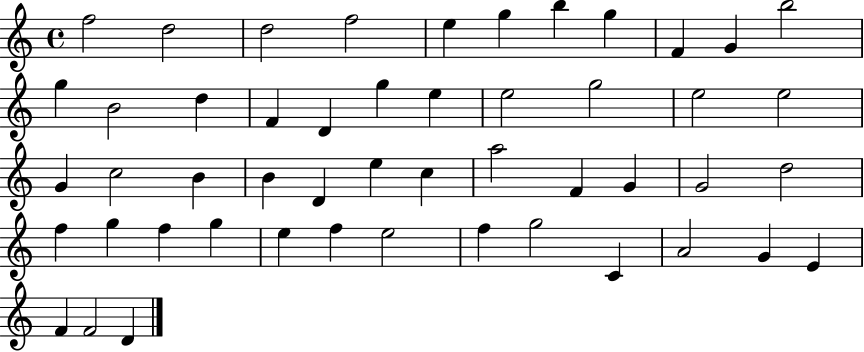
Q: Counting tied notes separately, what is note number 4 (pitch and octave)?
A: F5